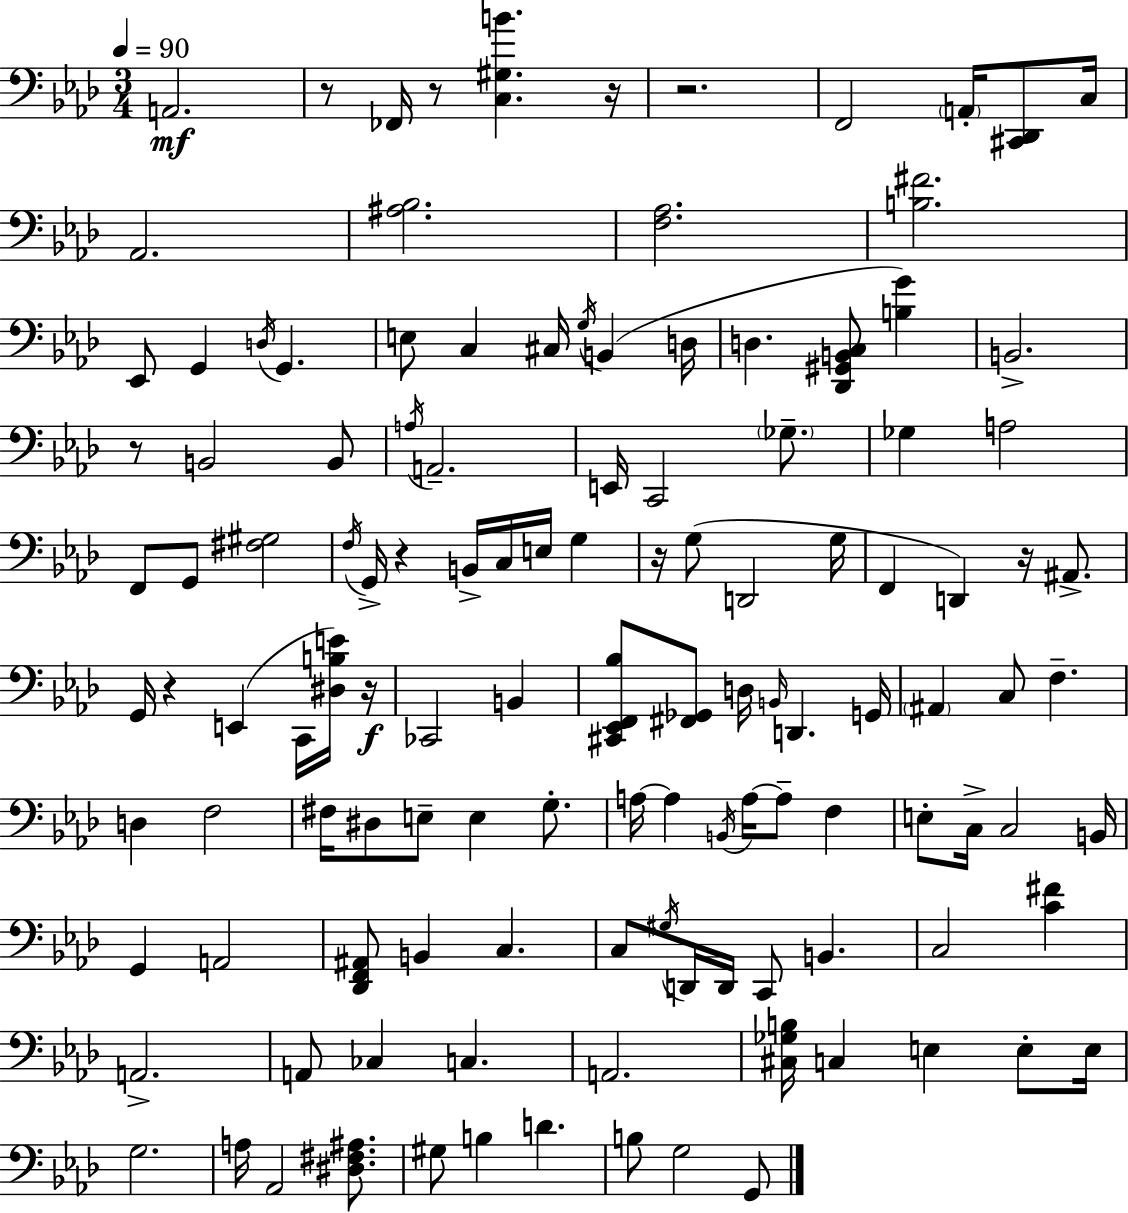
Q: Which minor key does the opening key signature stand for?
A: F minor